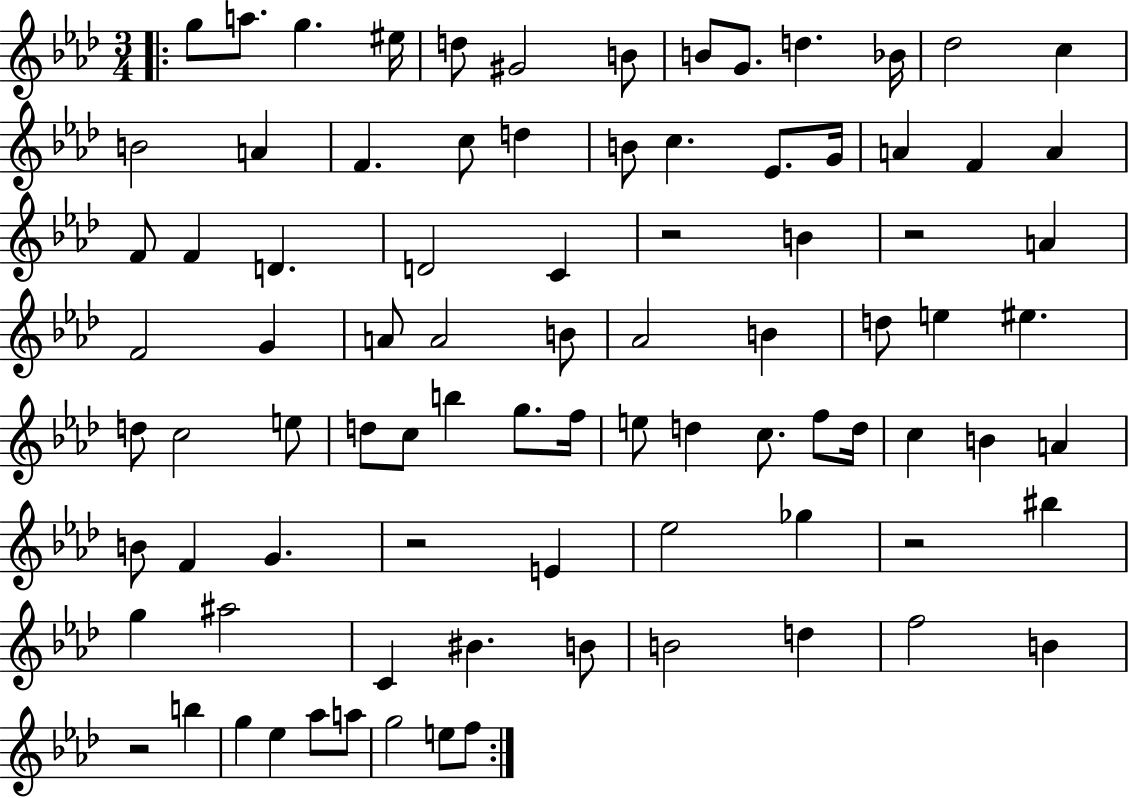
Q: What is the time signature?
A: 3/4